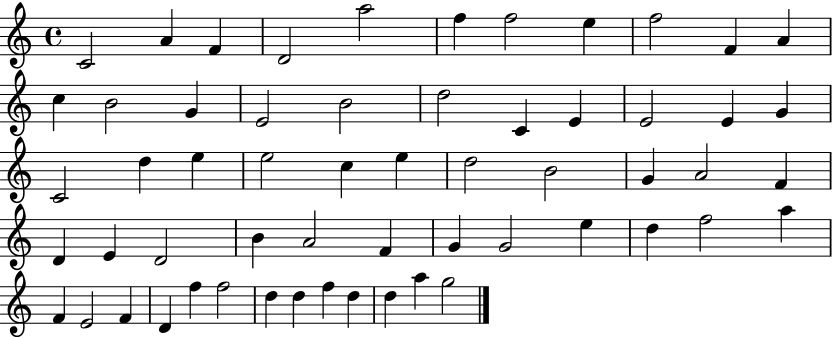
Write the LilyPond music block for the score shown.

{
  \clef treble
  \time 4/4
  \defaultTimeSignature
  \key c \major
  c'2 a'4 f'4 | d'2 a''2 | f''4 f''2 e''4 | f''2 f'4 a'4 | \break c''4 b'2 g'4 | e'2 b'2 | d''2 c'4 e'4 | e'2 e'4 g'4 | \break c'2 d''4 e''4 | e''2 c''4 e''4 | d''2 b'2 | g'4 a'2 f'4 | \break d'4 e'4 d'2 | b'4 a'2 f'4 | g'4 g'2 e''4 | d''4 f''2 a''4 | \break f'4 e'2 f'4 | d'4 f''4 f''2 | d''4 d''4 f''4 d''4 | d''4 a''4 g''2 | \break \bar "|."
}